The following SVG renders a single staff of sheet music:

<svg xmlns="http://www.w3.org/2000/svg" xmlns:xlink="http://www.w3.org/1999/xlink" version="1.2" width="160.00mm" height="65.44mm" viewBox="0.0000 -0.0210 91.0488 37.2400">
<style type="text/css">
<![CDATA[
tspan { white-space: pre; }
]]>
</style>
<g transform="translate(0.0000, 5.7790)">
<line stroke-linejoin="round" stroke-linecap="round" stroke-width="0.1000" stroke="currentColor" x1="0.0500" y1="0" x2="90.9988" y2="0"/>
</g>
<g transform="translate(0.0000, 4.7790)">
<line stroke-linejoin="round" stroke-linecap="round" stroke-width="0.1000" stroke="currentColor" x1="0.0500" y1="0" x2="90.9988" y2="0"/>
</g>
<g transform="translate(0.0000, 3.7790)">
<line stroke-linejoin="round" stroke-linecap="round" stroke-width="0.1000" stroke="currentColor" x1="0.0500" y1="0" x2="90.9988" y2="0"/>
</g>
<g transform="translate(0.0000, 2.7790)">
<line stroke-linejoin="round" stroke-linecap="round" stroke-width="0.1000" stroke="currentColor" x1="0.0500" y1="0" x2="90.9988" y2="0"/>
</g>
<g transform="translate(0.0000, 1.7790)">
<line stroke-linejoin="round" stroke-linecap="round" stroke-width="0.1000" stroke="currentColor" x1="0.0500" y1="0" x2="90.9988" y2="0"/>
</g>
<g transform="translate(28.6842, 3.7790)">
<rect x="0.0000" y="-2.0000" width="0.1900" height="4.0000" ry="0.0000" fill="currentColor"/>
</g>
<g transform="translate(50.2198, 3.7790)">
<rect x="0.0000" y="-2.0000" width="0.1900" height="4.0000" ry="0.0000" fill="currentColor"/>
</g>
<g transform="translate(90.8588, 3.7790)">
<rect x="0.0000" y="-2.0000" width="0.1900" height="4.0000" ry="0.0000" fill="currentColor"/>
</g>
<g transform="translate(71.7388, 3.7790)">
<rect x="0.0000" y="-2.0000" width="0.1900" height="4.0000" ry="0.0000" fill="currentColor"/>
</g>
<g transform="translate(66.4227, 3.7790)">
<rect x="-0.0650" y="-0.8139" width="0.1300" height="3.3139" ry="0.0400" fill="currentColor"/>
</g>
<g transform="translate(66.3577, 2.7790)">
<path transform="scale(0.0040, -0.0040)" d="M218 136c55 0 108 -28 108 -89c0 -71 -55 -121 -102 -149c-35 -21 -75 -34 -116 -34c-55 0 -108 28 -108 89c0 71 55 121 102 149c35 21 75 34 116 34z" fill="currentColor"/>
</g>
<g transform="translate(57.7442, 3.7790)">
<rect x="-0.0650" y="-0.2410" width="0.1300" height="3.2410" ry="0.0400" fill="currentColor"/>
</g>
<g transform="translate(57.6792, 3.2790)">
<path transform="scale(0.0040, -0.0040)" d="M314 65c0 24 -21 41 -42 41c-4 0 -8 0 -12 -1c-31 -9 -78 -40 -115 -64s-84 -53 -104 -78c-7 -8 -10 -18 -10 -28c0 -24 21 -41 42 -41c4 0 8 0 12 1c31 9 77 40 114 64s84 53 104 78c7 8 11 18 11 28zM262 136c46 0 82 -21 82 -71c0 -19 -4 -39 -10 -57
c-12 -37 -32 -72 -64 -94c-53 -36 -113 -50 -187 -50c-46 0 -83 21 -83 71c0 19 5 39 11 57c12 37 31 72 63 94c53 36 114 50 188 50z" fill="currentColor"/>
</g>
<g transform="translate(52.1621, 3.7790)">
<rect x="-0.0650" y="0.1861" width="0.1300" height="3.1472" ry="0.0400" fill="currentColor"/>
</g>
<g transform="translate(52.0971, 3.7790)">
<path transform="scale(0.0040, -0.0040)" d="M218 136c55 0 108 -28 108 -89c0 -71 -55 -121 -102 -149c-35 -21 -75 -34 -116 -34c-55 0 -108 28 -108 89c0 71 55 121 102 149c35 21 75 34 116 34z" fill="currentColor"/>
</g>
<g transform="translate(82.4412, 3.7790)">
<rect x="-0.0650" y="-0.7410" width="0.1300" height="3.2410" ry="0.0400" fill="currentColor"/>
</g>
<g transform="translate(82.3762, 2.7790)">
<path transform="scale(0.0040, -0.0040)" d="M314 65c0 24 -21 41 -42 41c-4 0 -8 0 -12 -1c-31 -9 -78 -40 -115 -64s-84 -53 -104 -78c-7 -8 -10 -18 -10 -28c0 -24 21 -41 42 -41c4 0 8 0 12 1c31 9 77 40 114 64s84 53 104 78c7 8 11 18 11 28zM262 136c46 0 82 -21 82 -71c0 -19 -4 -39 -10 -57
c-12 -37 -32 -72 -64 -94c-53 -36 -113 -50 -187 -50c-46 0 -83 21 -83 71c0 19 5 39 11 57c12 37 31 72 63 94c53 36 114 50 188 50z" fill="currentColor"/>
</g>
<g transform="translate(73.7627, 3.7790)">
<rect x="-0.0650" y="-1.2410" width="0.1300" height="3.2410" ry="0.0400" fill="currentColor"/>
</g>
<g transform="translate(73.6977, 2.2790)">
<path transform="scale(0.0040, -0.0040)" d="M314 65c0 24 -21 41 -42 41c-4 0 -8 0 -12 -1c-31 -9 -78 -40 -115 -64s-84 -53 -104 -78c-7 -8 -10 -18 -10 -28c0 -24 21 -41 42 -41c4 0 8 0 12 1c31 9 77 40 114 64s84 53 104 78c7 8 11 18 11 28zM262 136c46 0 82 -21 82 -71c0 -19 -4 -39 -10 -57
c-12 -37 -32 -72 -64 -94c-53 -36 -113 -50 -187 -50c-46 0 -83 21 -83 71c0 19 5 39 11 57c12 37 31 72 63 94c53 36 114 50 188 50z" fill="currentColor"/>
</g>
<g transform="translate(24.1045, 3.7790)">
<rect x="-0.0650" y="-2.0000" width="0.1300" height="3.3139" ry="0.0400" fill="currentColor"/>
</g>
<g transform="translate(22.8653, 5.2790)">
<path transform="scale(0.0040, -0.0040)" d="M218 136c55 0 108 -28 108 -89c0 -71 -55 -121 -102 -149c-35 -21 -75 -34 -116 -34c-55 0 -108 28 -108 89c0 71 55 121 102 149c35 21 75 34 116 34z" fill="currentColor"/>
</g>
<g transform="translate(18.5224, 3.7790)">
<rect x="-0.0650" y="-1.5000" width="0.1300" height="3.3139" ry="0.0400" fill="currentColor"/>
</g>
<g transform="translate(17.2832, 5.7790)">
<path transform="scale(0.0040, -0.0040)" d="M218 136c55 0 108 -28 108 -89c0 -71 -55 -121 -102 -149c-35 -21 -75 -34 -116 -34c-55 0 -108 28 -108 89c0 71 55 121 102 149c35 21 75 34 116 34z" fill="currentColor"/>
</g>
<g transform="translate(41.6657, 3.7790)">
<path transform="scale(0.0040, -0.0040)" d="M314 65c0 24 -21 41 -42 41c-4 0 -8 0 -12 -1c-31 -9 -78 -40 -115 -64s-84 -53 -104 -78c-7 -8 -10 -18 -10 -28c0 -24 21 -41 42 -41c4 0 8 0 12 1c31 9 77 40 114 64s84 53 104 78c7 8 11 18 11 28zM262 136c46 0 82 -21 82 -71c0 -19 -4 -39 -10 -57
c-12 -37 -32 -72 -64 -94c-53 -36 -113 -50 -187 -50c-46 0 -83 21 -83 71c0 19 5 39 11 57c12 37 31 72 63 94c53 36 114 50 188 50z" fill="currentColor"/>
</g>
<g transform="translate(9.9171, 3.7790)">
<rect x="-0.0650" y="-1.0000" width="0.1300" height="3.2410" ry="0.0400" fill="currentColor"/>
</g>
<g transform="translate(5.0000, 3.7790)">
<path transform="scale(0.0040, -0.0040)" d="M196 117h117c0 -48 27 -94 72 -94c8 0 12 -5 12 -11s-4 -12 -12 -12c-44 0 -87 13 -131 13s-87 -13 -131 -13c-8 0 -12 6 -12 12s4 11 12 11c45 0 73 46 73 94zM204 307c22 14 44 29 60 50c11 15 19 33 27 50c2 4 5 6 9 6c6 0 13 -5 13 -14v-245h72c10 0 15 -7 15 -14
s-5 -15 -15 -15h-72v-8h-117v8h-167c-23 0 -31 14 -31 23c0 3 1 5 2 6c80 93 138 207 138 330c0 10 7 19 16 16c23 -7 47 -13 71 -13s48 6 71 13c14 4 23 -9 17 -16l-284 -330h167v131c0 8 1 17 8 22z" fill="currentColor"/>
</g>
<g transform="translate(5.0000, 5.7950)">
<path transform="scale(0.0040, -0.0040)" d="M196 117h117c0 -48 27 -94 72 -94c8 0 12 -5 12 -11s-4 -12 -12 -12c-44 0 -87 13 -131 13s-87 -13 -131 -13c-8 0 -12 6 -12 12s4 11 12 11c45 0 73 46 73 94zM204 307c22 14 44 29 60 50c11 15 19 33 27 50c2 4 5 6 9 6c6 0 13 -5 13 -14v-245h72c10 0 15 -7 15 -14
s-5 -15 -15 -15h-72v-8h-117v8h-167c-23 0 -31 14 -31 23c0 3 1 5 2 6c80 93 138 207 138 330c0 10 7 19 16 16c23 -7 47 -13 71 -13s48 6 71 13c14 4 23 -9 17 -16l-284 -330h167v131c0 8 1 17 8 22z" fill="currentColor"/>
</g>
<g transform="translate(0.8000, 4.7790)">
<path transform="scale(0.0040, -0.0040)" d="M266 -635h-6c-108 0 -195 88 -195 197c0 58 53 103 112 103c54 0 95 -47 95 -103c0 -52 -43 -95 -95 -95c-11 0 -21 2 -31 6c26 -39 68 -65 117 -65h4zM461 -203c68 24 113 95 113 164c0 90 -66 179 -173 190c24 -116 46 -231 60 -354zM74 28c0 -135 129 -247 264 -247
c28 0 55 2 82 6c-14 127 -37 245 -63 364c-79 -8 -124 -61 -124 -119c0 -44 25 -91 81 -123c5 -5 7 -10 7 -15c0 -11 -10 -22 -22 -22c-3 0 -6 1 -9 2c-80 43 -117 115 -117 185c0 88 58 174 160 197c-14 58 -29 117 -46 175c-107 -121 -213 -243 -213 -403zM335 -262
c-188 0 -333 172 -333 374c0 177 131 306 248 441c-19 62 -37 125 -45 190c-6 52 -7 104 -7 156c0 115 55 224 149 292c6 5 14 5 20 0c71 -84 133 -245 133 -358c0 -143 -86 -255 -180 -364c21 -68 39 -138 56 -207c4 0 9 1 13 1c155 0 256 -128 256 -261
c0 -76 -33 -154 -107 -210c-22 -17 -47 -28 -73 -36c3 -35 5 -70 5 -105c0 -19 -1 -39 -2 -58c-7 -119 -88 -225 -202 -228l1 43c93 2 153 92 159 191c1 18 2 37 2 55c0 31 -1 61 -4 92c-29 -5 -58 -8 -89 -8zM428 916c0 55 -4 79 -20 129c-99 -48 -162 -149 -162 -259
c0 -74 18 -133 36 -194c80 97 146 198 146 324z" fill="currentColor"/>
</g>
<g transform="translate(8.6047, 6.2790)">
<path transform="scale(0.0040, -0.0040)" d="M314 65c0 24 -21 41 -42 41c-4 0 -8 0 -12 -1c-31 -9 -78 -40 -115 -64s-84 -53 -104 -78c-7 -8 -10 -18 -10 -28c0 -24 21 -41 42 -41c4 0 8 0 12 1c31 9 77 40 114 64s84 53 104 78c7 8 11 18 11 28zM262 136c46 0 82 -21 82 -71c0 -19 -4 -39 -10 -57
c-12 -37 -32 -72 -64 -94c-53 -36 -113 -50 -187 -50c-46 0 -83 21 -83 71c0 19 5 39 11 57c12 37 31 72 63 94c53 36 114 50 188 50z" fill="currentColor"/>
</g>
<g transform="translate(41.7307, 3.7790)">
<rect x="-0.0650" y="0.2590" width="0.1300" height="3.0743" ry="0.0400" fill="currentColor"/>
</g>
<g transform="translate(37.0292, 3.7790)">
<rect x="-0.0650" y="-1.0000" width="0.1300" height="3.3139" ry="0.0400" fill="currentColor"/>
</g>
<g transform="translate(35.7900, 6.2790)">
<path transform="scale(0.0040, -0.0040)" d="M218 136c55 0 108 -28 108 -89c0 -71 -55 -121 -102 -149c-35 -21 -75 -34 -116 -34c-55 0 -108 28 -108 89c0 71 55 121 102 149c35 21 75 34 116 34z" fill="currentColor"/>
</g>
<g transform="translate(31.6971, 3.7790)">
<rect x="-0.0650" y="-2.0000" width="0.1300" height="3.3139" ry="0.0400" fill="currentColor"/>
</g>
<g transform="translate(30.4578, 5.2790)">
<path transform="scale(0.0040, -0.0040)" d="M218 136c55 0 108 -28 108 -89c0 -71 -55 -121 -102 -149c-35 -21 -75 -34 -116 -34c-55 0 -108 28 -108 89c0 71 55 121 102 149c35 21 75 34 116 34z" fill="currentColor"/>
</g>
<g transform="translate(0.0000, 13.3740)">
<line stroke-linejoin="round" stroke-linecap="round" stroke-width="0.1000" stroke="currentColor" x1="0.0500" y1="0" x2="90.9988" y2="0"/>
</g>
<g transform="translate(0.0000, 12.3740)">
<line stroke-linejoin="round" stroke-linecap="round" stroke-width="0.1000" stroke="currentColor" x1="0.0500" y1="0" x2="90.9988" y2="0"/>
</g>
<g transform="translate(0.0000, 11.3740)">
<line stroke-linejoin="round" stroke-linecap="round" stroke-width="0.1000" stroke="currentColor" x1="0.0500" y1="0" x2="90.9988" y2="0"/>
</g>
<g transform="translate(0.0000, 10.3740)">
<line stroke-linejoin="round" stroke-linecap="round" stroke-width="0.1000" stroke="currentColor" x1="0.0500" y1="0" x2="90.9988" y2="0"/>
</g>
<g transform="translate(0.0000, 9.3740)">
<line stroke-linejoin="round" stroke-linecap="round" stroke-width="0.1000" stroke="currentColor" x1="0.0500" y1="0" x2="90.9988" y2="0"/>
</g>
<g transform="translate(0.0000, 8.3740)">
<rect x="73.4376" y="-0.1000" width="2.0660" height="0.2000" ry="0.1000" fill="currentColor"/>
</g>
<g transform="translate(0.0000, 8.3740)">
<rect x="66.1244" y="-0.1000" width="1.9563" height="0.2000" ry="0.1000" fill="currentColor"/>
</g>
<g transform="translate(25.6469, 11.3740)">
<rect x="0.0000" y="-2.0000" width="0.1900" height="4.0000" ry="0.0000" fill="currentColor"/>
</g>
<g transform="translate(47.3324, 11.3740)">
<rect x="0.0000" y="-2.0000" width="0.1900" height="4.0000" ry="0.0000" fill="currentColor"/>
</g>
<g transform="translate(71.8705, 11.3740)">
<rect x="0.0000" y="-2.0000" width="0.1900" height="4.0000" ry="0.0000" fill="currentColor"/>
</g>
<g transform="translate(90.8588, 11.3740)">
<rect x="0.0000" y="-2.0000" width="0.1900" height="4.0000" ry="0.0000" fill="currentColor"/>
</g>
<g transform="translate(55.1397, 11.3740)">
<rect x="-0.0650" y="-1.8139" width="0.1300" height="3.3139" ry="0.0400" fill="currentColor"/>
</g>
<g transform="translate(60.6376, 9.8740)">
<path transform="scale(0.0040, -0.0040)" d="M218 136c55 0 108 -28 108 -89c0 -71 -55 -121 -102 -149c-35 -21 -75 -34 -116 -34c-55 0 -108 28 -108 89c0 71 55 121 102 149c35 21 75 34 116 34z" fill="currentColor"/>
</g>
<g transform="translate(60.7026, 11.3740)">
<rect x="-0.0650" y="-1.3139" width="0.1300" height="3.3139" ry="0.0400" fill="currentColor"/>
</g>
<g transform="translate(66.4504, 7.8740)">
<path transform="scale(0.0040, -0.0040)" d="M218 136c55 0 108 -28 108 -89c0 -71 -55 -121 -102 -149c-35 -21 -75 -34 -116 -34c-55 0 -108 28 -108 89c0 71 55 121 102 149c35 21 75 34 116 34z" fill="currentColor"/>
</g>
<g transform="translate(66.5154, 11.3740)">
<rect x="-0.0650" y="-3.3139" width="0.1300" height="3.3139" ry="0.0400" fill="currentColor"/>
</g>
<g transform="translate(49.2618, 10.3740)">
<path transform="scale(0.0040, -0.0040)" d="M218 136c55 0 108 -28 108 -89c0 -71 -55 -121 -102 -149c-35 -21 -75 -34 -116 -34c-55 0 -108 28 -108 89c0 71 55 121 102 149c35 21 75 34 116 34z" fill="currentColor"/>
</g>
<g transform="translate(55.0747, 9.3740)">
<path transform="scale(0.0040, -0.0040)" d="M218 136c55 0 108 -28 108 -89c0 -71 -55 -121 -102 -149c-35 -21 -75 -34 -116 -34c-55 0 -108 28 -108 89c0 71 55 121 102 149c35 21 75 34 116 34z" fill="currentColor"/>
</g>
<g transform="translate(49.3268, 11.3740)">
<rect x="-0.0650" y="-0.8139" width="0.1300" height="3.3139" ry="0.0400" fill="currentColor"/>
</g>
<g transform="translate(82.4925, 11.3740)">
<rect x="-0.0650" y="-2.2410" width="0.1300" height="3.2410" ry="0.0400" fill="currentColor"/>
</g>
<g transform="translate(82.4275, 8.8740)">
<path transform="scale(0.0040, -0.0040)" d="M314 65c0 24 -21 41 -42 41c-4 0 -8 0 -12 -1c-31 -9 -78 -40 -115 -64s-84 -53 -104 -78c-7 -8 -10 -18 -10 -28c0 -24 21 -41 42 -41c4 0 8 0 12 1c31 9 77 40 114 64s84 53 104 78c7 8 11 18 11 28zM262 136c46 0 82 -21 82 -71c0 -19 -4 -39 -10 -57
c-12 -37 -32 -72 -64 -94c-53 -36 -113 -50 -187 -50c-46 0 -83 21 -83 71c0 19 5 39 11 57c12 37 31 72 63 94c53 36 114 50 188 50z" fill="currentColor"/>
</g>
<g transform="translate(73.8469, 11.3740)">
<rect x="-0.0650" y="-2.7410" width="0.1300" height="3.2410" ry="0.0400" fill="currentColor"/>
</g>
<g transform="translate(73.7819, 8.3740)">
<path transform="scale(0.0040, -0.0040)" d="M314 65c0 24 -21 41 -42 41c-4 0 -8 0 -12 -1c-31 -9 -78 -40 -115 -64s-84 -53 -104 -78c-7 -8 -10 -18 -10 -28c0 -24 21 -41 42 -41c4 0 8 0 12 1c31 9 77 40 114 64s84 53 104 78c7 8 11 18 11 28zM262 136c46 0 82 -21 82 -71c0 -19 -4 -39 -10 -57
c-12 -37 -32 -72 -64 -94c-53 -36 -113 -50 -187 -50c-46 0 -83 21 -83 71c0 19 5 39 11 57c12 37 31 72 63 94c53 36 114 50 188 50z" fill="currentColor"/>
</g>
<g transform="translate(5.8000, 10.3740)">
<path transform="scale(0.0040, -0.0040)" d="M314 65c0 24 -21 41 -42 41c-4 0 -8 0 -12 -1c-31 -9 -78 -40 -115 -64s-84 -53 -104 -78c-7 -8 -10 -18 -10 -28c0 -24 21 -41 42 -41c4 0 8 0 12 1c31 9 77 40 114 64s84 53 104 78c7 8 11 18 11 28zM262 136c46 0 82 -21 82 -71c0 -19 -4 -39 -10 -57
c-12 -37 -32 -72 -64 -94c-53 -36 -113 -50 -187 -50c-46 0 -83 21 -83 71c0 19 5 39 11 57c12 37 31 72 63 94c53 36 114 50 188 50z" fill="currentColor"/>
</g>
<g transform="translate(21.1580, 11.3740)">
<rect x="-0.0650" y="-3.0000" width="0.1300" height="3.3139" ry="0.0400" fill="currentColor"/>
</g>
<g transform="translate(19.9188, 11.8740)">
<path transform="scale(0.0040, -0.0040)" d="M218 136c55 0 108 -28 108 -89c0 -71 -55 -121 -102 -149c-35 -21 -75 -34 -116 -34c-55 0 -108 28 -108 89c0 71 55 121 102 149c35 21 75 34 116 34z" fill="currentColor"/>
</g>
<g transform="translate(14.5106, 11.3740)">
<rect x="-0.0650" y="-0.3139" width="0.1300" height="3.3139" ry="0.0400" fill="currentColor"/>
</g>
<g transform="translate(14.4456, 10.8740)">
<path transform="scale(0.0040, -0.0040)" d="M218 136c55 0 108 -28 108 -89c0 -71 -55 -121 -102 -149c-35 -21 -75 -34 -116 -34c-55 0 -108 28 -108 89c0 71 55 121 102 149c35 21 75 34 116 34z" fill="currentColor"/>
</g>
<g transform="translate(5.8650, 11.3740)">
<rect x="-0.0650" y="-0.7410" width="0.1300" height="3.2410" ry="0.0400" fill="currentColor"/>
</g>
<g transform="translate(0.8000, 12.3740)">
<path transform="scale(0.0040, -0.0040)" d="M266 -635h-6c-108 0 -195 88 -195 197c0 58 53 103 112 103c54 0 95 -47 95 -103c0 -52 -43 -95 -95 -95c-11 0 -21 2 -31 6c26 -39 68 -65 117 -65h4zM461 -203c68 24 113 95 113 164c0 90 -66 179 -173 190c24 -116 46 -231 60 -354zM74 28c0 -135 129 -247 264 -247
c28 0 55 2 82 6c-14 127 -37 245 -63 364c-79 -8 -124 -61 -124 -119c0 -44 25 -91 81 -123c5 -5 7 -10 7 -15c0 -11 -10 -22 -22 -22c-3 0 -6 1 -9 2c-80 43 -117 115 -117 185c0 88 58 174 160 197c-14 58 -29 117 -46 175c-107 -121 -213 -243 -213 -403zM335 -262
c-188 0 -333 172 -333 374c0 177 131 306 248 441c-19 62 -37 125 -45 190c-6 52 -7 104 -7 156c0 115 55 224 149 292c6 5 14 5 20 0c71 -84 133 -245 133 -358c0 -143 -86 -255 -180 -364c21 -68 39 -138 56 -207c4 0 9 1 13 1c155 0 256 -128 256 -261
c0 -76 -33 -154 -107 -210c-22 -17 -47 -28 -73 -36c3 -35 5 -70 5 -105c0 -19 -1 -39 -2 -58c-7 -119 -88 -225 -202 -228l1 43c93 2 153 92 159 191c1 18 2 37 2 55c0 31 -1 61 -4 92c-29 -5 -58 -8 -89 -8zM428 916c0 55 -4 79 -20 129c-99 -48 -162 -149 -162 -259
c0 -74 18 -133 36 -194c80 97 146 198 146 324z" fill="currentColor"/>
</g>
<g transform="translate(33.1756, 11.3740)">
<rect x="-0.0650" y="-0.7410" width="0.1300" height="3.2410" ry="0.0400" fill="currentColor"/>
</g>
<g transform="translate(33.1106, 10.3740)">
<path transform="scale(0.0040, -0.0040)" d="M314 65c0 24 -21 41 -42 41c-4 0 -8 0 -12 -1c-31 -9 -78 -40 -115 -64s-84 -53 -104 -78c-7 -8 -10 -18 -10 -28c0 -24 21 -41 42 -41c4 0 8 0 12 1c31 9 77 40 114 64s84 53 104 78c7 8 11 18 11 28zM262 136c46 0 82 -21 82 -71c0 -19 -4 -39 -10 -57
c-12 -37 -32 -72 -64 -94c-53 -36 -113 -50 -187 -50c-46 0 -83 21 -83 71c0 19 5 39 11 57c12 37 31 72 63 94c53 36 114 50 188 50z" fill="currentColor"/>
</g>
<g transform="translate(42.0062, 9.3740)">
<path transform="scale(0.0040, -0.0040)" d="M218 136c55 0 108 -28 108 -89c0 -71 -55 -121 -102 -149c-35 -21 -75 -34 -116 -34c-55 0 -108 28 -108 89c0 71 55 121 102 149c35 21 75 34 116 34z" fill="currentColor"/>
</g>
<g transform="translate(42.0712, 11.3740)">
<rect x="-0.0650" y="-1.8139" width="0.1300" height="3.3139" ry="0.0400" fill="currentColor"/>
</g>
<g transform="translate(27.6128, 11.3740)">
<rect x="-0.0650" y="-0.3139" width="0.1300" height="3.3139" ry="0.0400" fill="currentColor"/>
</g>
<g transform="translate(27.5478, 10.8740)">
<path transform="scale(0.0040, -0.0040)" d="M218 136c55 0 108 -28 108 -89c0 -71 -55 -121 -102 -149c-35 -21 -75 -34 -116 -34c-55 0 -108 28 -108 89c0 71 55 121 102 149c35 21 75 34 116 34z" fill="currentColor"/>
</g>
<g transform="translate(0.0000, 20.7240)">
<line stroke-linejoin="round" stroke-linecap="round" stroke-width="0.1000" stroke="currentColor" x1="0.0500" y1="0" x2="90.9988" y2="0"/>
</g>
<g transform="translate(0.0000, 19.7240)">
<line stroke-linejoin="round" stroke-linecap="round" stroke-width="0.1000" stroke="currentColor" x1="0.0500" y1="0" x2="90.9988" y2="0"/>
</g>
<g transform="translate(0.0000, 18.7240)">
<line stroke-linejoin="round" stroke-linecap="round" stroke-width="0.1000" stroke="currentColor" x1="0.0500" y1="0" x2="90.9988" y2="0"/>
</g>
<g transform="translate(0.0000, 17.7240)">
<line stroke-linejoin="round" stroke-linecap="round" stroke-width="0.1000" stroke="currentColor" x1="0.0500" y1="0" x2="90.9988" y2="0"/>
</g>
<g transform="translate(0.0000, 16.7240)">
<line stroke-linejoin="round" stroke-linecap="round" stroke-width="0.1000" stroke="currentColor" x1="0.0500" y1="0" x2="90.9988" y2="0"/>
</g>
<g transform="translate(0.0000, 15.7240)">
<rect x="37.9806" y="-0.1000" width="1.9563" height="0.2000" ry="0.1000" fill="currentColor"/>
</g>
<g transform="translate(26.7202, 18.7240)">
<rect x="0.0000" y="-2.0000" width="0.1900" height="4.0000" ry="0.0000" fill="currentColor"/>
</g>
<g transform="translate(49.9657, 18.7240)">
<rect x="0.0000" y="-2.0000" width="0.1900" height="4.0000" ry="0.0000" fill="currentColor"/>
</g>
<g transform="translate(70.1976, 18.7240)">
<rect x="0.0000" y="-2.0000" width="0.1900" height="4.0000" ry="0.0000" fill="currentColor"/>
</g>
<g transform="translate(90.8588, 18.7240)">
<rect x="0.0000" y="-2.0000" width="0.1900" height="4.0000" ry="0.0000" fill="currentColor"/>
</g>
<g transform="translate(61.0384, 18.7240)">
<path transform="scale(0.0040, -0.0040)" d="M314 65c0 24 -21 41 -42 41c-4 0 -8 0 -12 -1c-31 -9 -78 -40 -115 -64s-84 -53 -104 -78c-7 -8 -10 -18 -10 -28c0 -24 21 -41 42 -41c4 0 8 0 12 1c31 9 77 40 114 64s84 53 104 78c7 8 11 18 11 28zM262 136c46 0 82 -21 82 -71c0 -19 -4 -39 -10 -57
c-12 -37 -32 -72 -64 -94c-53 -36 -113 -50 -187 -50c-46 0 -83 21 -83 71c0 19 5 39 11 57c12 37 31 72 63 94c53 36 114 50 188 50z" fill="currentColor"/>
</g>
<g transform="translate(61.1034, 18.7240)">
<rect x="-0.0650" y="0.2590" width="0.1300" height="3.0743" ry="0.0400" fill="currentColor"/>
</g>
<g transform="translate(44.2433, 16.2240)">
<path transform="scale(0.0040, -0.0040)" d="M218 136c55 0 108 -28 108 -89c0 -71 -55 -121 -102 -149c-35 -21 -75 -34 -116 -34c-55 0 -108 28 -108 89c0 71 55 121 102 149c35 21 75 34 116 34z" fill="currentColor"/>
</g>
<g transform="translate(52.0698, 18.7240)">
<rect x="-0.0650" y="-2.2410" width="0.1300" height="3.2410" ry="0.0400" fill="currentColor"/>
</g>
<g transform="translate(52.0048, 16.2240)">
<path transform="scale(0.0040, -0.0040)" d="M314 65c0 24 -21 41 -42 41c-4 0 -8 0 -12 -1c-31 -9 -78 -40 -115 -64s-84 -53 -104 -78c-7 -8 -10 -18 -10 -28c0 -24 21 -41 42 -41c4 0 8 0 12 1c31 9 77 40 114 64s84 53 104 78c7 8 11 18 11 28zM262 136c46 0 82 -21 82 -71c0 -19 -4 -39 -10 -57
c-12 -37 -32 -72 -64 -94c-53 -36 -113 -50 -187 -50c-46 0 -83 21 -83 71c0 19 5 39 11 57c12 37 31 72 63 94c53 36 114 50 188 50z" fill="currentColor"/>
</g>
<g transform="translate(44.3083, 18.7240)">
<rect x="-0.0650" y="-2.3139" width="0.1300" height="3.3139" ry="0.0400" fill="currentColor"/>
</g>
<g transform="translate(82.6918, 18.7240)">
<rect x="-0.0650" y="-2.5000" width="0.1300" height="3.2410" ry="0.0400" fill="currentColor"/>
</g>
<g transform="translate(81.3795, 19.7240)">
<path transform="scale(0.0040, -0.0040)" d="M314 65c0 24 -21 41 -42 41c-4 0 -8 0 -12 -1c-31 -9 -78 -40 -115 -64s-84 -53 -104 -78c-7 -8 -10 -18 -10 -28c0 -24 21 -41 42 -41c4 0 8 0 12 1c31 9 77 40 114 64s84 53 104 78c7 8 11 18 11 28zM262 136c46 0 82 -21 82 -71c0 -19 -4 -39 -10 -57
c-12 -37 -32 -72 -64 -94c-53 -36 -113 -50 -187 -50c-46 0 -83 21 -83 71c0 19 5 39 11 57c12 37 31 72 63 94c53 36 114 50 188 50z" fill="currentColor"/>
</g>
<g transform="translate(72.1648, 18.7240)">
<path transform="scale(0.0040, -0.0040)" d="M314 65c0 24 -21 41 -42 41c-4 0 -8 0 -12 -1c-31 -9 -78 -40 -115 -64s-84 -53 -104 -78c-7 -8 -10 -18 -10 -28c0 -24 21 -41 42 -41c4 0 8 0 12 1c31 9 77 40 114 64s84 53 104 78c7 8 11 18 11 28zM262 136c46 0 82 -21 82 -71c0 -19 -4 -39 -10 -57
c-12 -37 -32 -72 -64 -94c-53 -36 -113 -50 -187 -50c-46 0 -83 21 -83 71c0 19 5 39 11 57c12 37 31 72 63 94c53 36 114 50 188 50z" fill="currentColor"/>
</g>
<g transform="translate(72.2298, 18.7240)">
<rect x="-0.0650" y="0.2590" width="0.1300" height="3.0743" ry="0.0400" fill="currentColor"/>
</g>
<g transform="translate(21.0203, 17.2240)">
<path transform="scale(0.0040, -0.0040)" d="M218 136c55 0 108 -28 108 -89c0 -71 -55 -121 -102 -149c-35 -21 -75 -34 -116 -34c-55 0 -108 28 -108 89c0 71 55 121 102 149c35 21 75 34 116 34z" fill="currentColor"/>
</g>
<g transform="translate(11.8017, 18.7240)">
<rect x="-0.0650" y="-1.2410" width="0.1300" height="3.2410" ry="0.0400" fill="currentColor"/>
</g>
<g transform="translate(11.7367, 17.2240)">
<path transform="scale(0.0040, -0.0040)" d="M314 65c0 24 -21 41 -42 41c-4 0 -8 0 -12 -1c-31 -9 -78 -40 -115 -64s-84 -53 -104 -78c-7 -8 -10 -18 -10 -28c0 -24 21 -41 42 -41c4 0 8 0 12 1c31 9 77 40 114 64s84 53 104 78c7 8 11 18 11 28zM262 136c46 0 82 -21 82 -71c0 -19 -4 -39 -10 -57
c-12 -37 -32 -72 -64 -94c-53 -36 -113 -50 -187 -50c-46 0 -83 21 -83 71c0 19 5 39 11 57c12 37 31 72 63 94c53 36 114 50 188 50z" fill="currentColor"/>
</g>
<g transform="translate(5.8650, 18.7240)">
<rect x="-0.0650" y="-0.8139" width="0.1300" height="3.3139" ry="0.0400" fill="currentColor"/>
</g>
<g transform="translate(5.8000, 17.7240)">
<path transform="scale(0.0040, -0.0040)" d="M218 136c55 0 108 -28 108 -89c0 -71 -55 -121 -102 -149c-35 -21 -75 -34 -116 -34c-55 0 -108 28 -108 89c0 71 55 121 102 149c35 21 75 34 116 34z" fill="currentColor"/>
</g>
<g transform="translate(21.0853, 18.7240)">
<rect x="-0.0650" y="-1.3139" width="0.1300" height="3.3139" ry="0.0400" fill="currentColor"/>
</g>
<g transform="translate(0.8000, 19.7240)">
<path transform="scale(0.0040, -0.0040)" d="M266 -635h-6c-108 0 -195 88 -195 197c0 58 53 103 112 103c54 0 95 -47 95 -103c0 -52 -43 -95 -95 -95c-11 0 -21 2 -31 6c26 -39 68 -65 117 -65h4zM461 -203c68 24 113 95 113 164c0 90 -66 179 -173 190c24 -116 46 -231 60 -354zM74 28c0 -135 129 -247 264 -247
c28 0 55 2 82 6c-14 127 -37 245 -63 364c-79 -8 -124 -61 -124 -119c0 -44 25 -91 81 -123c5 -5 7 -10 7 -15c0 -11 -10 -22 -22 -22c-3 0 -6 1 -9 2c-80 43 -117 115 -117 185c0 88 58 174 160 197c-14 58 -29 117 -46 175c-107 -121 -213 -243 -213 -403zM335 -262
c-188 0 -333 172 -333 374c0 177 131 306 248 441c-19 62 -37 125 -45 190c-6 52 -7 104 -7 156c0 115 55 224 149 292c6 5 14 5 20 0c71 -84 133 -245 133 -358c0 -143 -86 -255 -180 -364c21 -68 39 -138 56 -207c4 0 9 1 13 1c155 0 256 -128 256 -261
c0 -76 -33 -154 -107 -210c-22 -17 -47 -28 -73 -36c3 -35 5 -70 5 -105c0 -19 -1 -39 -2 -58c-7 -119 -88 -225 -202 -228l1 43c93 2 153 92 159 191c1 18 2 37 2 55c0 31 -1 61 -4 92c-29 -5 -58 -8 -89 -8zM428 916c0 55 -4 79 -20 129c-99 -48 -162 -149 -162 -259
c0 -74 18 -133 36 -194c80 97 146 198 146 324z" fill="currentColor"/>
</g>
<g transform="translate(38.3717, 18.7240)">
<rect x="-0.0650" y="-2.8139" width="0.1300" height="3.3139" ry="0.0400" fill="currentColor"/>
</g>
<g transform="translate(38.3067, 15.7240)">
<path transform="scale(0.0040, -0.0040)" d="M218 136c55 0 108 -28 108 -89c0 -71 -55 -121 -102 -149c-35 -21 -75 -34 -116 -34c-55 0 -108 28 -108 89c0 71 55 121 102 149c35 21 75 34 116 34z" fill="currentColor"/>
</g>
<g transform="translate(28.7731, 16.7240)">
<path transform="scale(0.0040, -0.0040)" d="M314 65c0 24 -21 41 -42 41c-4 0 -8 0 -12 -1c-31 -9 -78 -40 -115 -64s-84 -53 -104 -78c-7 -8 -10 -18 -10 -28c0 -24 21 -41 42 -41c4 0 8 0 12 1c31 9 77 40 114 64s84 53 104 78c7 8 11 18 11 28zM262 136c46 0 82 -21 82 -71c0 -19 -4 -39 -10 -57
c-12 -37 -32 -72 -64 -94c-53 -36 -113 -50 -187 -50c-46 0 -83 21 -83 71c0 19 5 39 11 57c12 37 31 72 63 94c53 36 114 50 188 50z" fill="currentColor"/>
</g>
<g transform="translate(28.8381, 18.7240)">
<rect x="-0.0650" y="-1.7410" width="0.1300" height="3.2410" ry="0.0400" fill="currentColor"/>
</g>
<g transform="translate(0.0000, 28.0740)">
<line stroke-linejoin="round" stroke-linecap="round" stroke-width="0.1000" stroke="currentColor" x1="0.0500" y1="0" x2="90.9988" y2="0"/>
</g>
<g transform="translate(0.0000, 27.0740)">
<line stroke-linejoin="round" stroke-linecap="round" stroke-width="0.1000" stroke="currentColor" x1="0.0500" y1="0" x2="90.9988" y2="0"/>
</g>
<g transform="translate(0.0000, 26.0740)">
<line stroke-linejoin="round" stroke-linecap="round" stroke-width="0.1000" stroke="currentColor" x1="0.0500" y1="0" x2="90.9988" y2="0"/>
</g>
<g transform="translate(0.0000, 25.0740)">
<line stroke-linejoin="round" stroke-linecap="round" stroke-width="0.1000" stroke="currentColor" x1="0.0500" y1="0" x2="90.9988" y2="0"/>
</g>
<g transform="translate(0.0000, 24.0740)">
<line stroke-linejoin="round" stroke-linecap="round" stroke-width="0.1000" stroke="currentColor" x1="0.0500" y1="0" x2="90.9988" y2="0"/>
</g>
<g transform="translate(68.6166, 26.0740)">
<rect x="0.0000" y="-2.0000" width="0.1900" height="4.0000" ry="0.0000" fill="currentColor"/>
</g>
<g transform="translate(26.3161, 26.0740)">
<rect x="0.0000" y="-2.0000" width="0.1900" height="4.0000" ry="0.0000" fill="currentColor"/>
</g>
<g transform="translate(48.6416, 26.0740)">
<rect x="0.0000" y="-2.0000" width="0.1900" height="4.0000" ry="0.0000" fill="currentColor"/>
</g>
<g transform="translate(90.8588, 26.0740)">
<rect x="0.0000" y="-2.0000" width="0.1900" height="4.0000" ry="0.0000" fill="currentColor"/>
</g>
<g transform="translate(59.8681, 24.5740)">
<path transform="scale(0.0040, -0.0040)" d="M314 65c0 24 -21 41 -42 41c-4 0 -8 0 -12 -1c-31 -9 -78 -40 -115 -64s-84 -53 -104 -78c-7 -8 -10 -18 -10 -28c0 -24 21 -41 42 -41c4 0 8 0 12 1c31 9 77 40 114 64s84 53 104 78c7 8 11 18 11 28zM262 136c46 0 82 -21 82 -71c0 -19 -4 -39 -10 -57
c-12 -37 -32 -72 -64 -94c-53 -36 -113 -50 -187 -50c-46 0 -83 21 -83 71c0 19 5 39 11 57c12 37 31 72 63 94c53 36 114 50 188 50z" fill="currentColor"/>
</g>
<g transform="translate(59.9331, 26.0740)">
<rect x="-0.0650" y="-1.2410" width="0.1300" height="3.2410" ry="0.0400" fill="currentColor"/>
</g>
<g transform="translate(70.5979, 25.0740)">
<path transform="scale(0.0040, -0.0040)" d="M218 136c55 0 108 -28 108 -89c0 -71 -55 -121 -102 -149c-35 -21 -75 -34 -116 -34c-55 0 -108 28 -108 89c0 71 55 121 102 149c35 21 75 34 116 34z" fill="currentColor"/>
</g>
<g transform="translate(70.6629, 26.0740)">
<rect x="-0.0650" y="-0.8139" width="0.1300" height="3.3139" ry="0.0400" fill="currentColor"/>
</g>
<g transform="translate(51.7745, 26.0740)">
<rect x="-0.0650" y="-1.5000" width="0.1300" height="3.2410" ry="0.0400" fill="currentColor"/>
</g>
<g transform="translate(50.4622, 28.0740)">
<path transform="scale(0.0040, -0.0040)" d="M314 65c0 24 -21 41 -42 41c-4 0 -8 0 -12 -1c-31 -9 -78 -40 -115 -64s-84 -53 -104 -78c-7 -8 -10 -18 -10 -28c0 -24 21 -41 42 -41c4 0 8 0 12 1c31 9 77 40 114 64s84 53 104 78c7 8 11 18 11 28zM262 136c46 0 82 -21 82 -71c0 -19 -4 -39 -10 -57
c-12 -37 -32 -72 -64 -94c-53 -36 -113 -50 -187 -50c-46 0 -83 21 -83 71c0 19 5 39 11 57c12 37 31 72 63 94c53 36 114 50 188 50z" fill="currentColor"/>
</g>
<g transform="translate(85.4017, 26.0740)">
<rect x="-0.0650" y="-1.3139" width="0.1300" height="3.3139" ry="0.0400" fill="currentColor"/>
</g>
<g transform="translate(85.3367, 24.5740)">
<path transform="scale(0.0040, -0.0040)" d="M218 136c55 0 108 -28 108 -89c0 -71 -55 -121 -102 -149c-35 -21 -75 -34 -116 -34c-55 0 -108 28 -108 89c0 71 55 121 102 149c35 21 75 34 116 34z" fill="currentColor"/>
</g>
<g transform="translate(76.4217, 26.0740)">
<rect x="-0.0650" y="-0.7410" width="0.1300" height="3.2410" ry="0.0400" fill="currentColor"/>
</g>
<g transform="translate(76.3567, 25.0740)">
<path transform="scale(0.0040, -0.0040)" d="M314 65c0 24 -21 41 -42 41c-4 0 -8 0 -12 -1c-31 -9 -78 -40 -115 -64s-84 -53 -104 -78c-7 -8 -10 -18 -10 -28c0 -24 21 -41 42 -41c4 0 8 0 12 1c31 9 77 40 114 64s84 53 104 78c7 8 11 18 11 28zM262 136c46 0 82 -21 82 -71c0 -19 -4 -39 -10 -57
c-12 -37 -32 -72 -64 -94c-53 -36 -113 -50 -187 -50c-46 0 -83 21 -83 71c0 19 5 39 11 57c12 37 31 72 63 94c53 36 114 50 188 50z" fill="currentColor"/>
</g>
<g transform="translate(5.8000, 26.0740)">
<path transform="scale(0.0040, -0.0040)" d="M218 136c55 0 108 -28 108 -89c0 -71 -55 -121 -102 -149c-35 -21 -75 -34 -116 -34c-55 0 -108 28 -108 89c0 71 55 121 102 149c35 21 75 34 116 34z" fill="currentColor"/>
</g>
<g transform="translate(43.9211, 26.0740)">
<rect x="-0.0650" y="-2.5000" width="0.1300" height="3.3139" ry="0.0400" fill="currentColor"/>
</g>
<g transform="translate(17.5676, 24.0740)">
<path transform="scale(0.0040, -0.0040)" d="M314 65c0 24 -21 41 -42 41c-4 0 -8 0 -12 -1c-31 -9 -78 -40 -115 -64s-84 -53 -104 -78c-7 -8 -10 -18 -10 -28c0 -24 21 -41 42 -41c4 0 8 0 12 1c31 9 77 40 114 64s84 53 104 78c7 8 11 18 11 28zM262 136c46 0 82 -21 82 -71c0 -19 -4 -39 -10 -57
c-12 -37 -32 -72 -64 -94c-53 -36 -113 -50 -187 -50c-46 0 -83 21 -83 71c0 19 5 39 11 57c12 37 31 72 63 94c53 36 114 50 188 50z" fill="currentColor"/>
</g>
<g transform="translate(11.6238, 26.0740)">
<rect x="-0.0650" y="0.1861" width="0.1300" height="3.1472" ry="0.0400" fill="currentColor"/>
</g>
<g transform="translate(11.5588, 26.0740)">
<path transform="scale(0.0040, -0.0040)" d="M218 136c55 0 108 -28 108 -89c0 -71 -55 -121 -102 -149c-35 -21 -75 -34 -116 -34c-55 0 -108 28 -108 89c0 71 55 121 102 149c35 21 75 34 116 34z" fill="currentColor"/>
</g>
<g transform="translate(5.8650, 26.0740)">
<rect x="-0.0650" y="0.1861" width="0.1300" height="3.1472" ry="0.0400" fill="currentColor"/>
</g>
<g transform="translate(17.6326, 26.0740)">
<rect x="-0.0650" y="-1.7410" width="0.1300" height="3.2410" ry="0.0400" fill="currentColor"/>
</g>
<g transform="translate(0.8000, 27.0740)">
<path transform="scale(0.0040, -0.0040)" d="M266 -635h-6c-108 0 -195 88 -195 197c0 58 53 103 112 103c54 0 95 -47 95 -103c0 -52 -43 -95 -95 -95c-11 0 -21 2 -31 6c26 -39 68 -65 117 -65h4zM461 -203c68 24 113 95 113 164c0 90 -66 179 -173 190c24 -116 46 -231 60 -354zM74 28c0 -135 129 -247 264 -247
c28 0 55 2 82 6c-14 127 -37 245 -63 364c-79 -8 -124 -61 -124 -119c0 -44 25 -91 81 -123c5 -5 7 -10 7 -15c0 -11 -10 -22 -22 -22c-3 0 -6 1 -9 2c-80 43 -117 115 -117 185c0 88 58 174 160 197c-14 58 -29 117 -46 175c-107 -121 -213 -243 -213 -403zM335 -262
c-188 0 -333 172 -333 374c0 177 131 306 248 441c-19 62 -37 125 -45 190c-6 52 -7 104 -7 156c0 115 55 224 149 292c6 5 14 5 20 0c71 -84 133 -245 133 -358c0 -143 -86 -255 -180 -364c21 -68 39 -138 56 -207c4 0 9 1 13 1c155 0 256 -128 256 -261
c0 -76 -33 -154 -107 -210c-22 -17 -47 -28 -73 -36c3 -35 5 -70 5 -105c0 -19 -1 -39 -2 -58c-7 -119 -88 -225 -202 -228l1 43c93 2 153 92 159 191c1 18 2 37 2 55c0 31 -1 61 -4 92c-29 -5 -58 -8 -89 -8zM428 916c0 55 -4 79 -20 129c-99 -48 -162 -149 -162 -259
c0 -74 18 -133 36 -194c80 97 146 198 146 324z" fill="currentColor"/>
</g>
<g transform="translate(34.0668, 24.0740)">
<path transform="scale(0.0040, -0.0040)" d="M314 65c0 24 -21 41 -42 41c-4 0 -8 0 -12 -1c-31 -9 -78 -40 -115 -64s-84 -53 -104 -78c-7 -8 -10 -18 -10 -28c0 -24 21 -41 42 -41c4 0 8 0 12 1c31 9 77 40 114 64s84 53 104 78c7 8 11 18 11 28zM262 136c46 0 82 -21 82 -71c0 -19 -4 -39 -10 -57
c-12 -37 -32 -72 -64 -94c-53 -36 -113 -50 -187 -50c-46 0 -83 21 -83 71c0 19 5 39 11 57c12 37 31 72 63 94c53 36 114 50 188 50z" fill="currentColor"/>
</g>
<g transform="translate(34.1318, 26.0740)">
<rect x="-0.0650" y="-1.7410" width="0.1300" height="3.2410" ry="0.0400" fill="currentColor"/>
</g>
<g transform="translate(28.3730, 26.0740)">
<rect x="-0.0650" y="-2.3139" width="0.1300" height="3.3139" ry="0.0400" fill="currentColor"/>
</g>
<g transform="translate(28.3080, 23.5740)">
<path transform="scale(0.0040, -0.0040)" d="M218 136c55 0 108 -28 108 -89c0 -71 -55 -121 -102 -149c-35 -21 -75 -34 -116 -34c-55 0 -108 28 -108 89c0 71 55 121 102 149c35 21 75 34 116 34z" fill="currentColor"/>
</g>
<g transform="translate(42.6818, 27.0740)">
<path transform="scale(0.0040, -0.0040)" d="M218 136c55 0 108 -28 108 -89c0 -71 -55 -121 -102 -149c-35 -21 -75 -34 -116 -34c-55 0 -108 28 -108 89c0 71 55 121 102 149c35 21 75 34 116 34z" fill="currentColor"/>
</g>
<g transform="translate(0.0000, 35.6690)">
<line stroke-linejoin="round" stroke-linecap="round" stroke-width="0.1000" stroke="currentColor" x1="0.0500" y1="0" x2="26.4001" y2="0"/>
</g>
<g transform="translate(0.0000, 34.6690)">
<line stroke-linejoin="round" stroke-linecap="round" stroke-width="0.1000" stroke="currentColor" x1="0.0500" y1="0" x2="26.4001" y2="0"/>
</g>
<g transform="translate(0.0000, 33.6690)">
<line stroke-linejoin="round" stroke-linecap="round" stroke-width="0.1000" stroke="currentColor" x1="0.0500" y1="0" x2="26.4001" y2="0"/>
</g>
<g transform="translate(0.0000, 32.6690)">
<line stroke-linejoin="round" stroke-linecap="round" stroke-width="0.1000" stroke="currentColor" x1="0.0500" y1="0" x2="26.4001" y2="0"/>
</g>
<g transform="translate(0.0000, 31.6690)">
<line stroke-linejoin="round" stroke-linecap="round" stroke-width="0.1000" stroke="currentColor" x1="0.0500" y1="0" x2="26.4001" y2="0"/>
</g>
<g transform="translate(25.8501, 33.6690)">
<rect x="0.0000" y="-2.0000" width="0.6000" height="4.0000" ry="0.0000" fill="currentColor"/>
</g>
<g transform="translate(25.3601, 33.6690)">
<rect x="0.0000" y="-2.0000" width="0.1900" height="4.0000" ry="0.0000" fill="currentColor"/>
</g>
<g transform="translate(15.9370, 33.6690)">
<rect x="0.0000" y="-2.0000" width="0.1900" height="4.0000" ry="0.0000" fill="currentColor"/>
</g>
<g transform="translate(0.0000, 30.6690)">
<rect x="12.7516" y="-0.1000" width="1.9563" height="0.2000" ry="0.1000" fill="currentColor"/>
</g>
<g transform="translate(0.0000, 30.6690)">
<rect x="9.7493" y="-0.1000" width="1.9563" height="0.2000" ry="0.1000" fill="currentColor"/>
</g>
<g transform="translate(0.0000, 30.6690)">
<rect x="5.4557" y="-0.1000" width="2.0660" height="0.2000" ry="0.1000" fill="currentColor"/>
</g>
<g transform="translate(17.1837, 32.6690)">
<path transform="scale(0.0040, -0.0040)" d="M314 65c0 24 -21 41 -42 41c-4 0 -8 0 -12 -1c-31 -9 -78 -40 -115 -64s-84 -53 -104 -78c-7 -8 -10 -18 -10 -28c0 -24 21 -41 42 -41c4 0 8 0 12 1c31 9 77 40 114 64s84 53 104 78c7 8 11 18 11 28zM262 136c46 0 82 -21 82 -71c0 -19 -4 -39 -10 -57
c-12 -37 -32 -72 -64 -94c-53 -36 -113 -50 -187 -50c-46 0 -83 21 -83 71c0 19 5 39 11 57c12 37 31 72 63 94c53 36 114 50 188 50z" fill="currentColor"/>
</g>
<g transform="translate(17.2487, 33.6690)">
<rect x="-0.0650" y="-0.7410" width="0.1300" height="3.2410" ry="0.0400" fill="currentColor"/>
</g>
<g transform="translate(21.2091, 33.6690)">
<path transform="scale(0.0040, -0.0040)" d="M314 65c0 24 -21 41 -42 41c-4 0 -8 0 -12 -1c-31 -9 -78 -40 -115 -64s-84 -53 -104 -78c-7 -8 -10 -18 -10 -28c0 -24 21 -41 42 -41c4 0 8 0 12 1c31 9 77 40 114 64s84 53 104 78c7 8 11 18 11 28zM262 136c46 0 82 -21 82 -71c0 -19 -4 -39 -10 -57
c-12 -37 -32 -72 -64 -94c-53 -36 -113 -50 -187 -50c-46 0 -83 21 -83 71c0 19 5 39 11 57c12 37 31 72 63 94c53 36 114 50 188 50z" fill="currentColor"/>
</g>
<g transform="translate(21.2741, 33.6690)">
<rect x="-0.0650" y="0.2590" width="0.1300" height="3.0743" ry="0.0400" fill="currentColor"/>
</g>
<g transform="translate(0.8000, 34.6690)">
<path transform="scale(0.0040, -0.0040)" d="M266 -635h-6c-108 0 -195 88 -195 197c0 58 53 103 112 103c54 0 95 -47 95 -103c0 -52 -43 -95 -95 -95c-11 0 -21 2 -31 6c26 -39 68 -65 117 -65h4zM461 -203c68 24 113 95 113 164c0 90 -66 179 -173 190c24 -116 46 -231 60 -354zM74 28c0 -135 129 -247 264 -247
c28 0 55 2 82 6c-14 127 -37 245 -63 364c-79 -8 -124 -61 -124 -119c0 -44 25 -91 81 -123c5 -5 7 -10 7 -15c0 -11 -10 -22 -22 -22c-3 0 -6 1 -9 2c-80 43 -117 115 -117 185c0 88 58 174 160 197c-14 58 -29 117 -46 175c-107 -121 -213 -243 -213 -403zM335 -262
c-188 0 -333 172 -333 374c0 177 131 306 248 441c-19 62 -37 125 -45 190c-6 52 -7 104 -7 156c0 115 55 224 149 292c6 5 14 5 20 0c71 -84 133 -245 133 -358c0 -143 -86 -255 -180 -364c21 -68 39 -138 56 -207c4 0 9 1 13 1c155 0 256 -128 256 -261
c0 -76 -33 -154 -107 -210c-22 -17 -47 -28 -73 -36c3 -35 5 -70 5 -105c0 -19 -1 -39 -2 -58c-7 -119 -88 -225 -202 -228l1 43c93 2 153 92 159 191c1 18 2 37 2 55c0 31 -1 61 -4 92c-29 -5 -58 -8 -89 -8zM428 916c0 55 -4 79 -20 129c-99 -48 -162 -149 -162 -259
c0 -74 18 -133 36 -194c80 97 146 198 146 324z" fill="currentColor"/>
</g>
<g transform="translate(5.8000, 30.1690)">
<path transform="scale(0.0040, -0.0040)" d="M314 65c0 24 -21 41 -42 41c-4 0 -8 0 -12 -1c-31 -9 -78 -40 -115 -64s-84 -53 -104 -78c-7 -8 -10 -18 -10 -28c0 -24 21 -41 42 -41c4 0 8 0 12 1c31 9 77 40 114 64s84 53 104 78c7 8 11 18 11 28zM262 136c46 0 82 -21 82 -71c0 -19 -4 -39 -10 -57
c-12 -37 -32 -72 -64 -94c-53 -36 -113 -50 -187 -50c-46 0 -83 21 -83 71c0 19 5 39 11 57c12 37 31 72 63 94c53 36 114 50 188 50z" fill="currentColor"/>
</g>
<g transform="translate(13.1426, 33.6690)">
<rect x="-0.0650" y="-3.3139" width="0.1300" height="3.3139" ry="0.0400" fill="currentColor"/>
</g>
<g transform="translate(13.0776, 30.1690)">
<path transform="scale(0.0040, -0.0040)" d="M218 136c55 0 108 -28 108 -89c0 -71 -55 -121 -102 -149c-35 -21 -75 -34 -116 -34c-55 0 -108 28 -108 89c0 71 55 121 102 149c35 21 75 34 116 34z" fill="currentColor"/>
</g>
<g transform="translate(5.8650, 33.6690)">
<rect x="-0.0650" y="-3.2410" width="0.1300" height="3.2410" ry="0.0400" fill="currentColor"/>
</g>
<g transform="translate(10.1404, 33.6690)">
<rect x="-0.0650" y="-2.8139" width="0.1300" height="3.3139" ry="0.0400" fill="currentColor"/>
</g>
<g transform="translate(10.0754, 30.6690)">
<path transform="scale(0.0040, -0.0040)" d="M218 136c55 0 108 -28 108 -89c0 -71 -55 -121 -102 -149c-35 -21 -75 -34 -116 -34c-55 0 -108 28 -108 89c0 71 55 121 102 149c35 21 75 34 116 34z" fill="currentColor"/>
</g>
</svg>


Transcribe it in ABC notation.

X:1
T:
M:4/4
L:1/8
K:C
D4 E2 F2 | F2 D2 B4 | B2 c4 d2 | e4 d4 |
d4 c2 A2 | c2 d4 f2 | d2 f2 e2 b2 | a4 g4 |
d2 e4 e2 | f4 a2 g2 | g4 B4 | B4 G4 |
B2 B2 f4 | g2 f4 G2 | E4 e4 | d2 d4 e2 |
b4 a2 b2 | d4 B4 |]